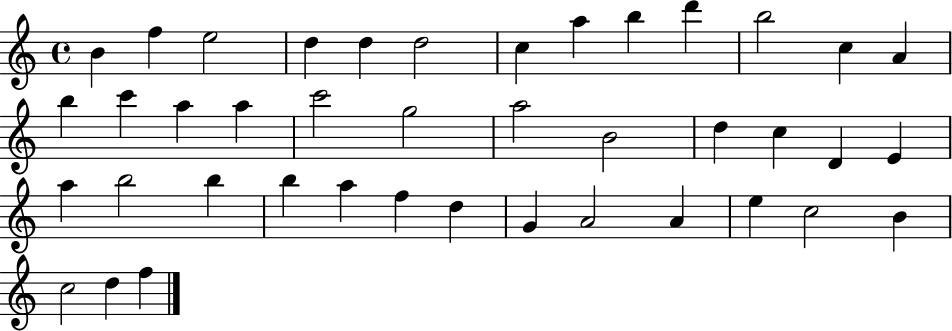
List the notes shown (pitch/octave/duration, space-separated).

B4/q F5/q E5/h D5/q D5/q D5/h C5/q A5/q B5/q D6/q B5/h C5/q A4/q B5/q C6/q A5/q A5/q C6/h G5/h A5/h B4/h D5/q C5/q D4/q E4/q A5/q B5/h B5/q B5/q A5/q F5/q D5/q G4/q A4/h A4/q E5/q C5/h B4/q C5/h D5/q F5/q